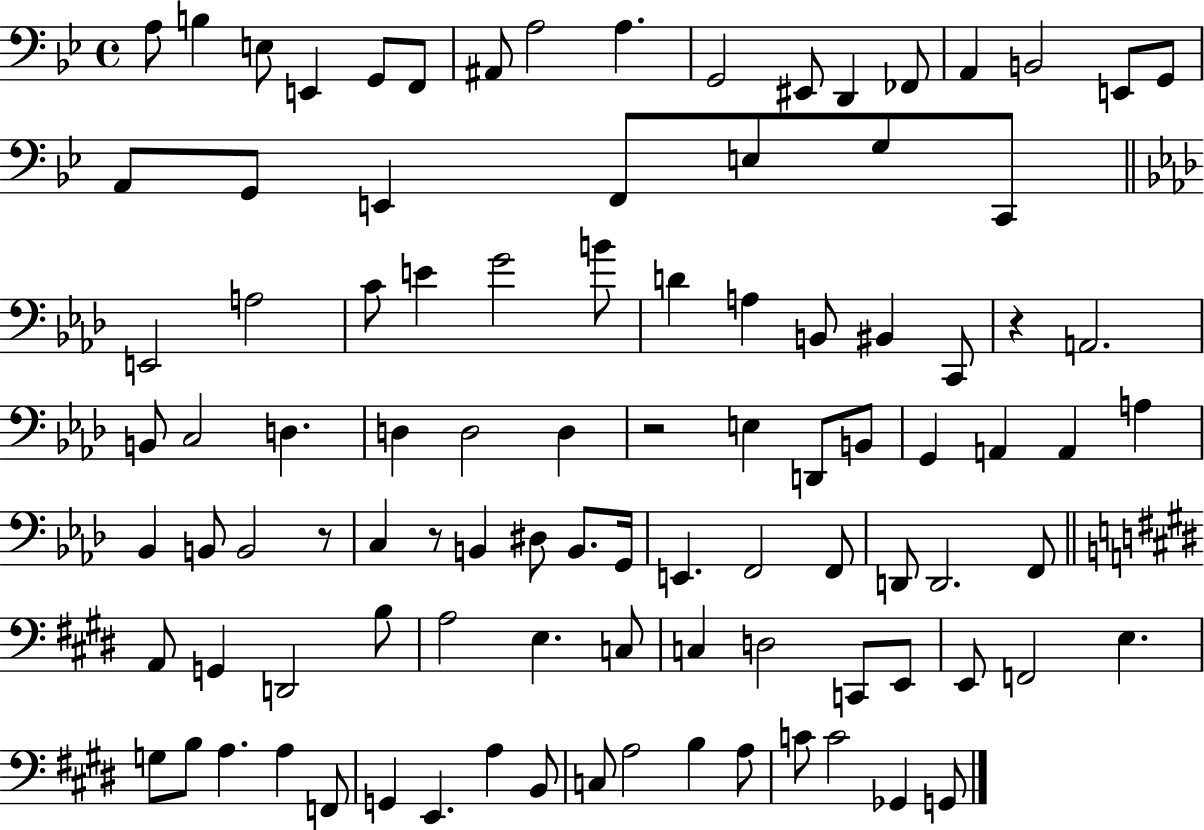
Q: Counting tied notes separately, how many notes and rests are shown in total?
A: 98